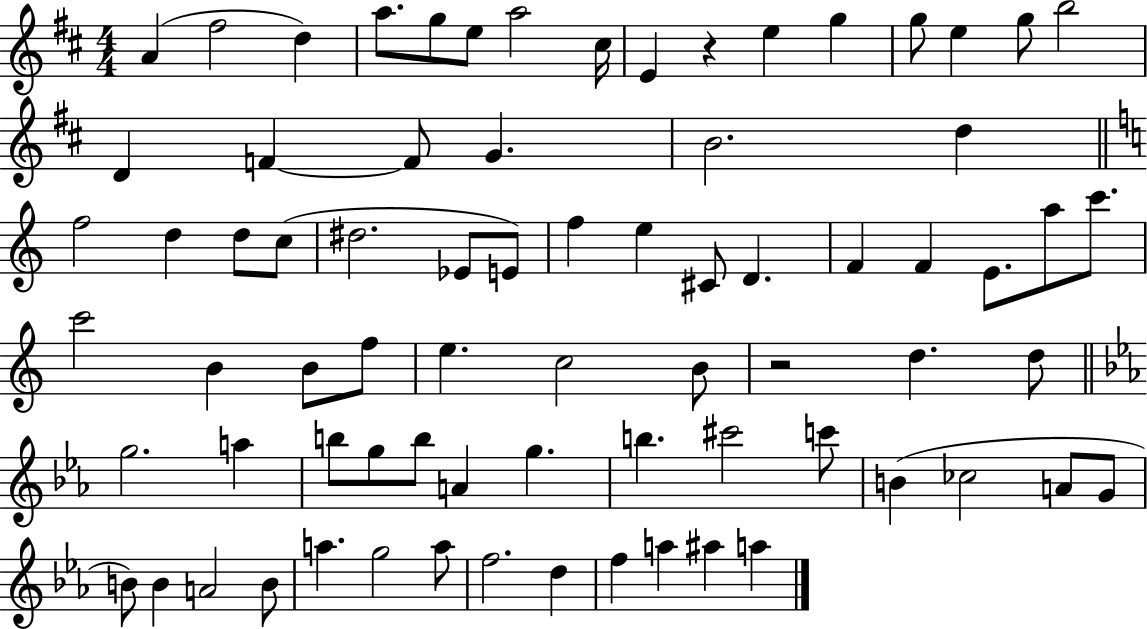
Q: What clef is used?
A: treble